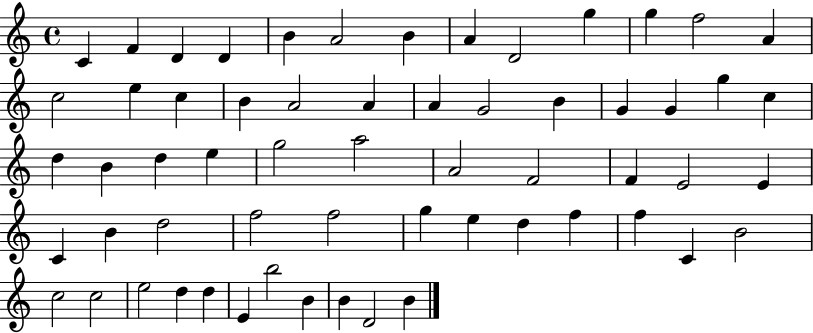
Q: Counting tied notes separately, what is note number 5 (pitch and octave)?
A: B4